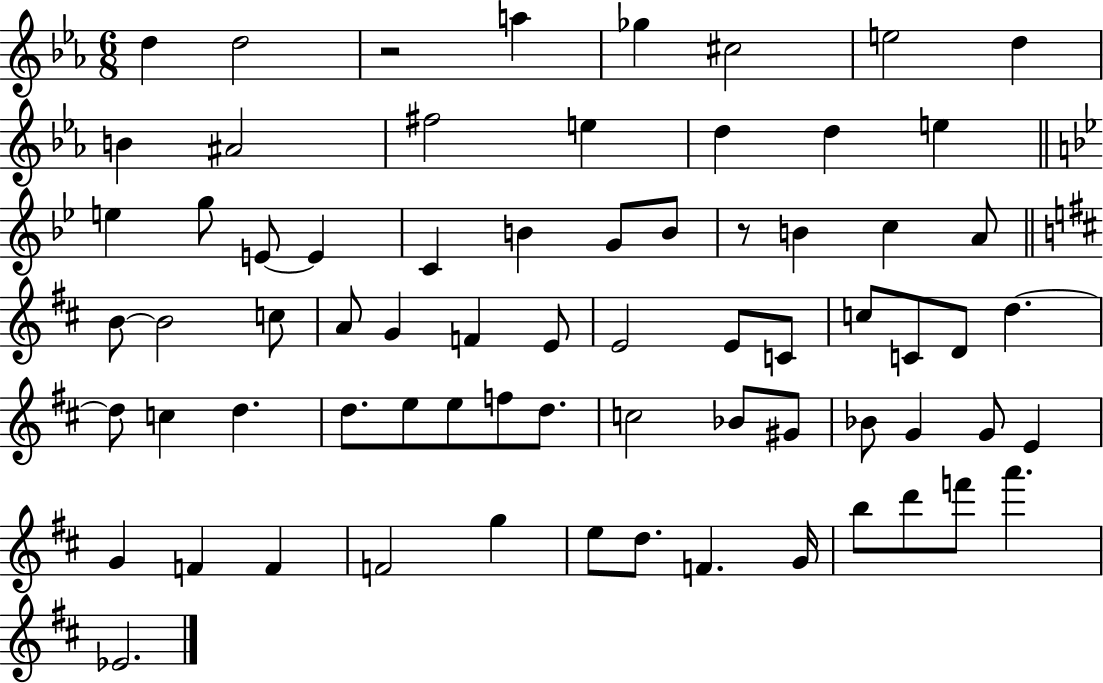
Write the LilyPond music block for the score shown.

{
  \clef treble
  \numericTimeSignature
  \time 6/8
  \key ees \major
  d''4 d''2 | r2 a''4 | ges''4 cis''2 | e''2 d''4 | \break b'4 ais'2 | fis''2 e''4 | d''4 d''4 e''4 | \bar "||" \break \key bes \major e''4 g''8 e'8~ e'4 | c'4 b'4 g'8 b'8 | r8 b'4 c''4 a'8 | \bar "||" \break \key d \major b'8~ b'2 c''8 | a'8 g'4 f'4 e'8 | e'2 e'8 c'8 | c''8 c'8 d'8 d''4.~ | \break d''8 c''4 d''4. | d''8. e''8 e''8 f''8 d''8. | c''2 bes'8 gis'8 | bes'8 g'4 g'8 e'4 | \break g'4 f'4 f'4 | f'2 g''4 | e''8 d''8. f'4. g'16 | b''8 d'''8 f'''8 a'''4. | \break ees'2. | \bar "|."
}